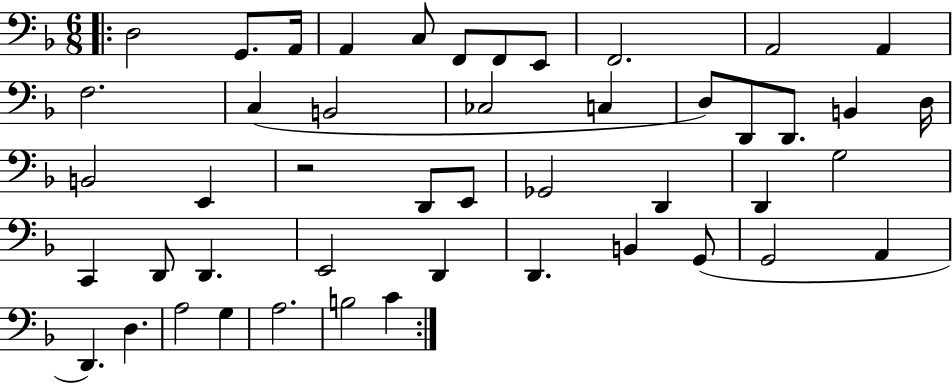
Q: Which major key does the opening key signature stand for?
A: F major